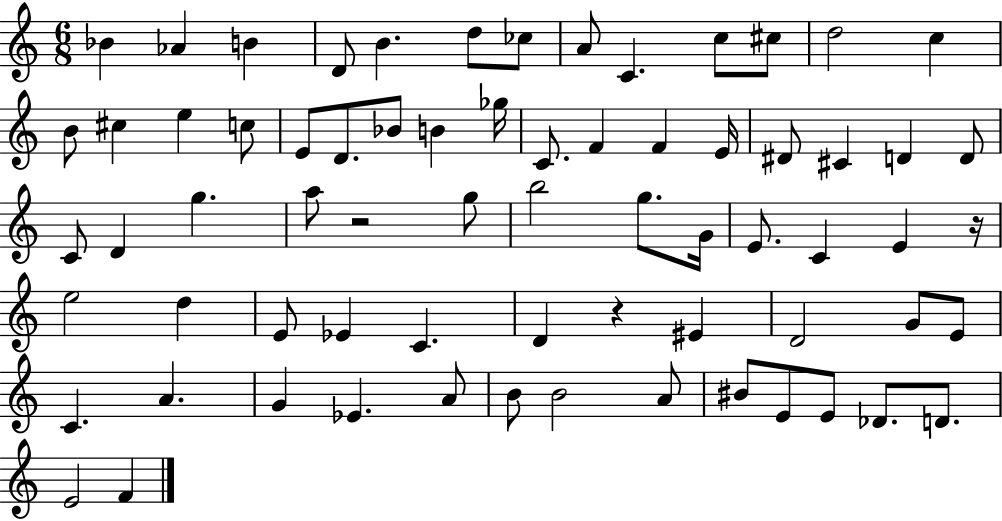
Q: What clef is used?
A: treble